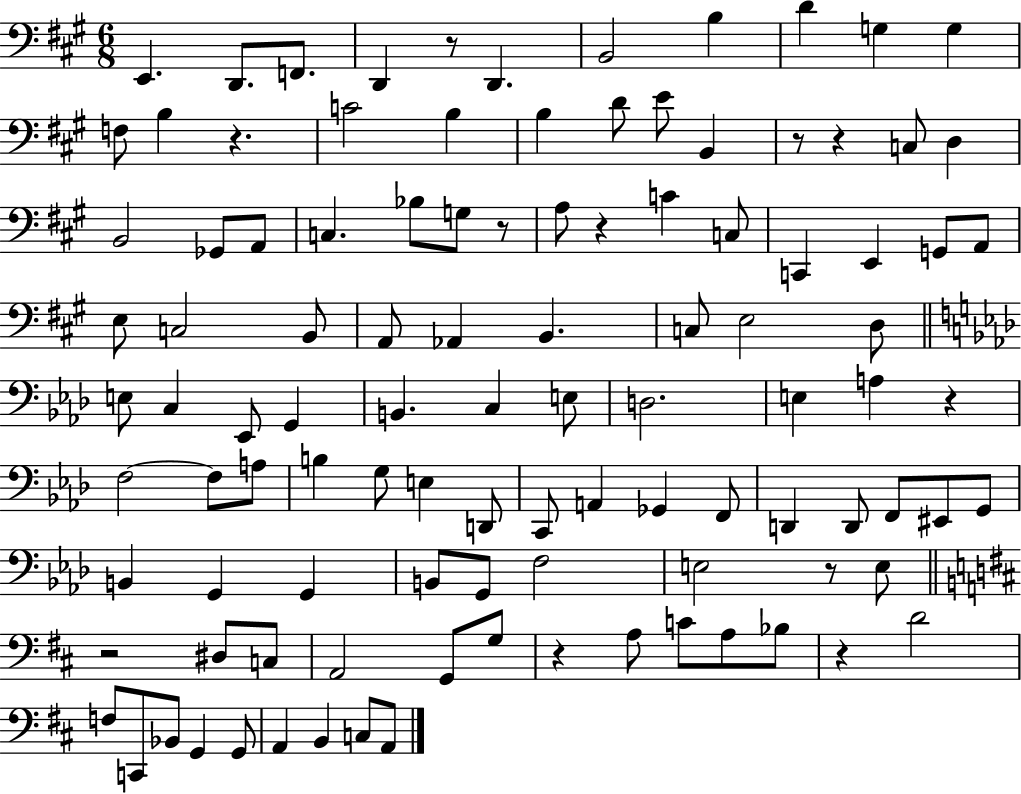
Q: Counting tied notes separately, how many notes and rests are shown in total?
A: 106